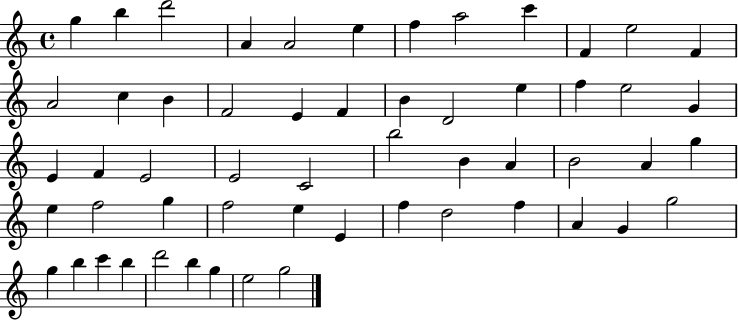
{
  \clef treble
  \time 4/4
  \defaultTimeSignature
  \key c \major
  g''4 b''4 d'''2 | a'4 a'2 e''4 | f''4 a''2 c'''4 | f'4 e''2 f'4 | \break a'2 c''4 b'4 | f'2 e'4 f'4 | b'4 d'2 e''4 | f''4 e''2 g'4 | \break e'4 f'4 e'2 | e'2 c'2 | b''2 b'4 a'4 | b'2 a'4 g''4 | \break e''4 f''2 g''4 | f''2 e''4 e'4 | f''4 d''2 f''4 | a'4 g'4 g''2 | \break g''4 b''4 c'''4 b''4 | d'''2 b''4 g''4 | e''2 g''2 | \bar "|."
}